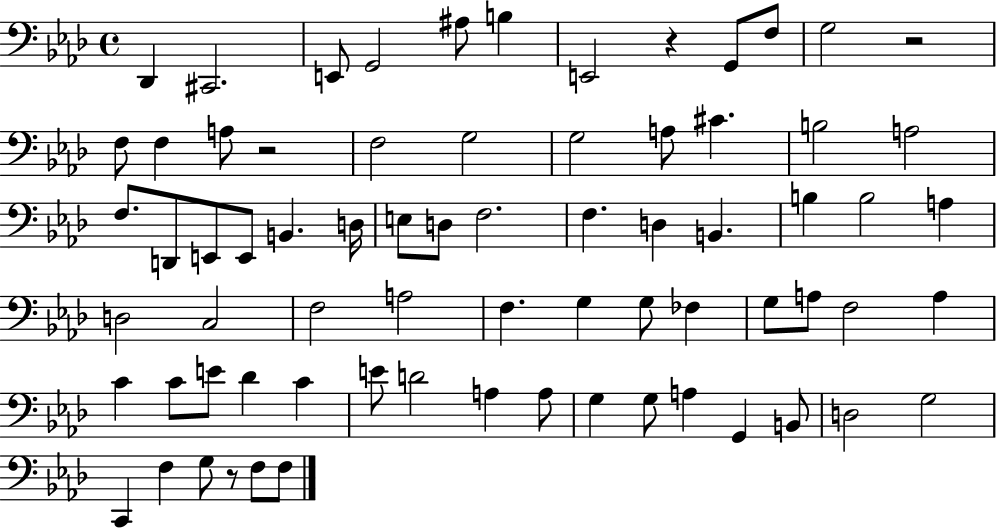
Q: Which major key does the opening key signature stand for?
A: Ab major